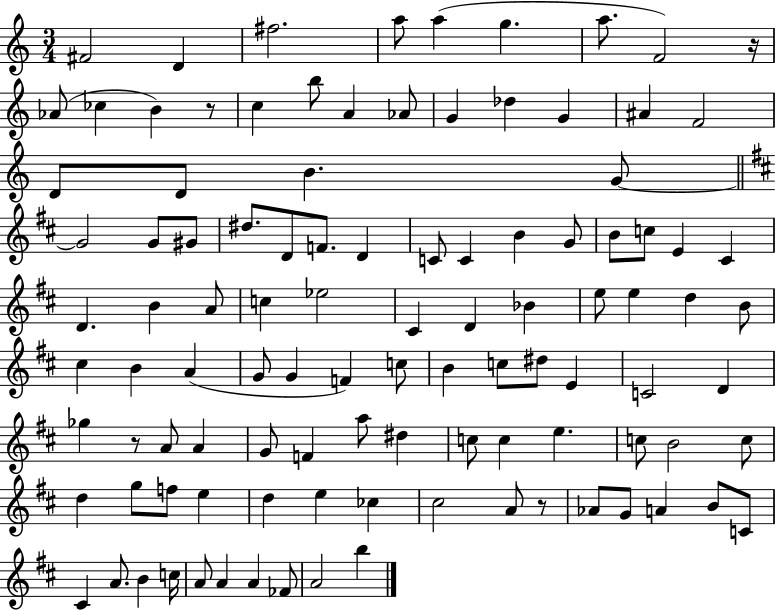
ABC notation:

X:1
T:
M:3/4
L:1/8
K:C
^F4 D2 | ^f6 | a (a2 g3 | a3/2 F4) z/2 |
(_A _c2 B2) z | c2 b A2 _A | G2 _d2 G2 | ^A2 F4 |
D D B3 G- ||
K:D
G4 G ^G | ^d3/2 =D =F3/2 =D2 | =C =C2 B2 G | B =c E2 ^C2 |
D3 B2 A | =c2 _e4 | C2 D2 _B2 | e e2 d2 B |
c2 B2 (A2 | G G2 =F2) =c | B2 =c ^d E2 | =C4 D2 |
_g2 z A A2 | G =F2 a ^d2 | =c =c2 e3 | =c B4 =c |
d2 g =f e2 | d2 e2 _c2 | c4 A z | _A G =A2 B =C |
C2 A3/2 B2 =c/2 | A A2 A2 _F | A4 b2 |]